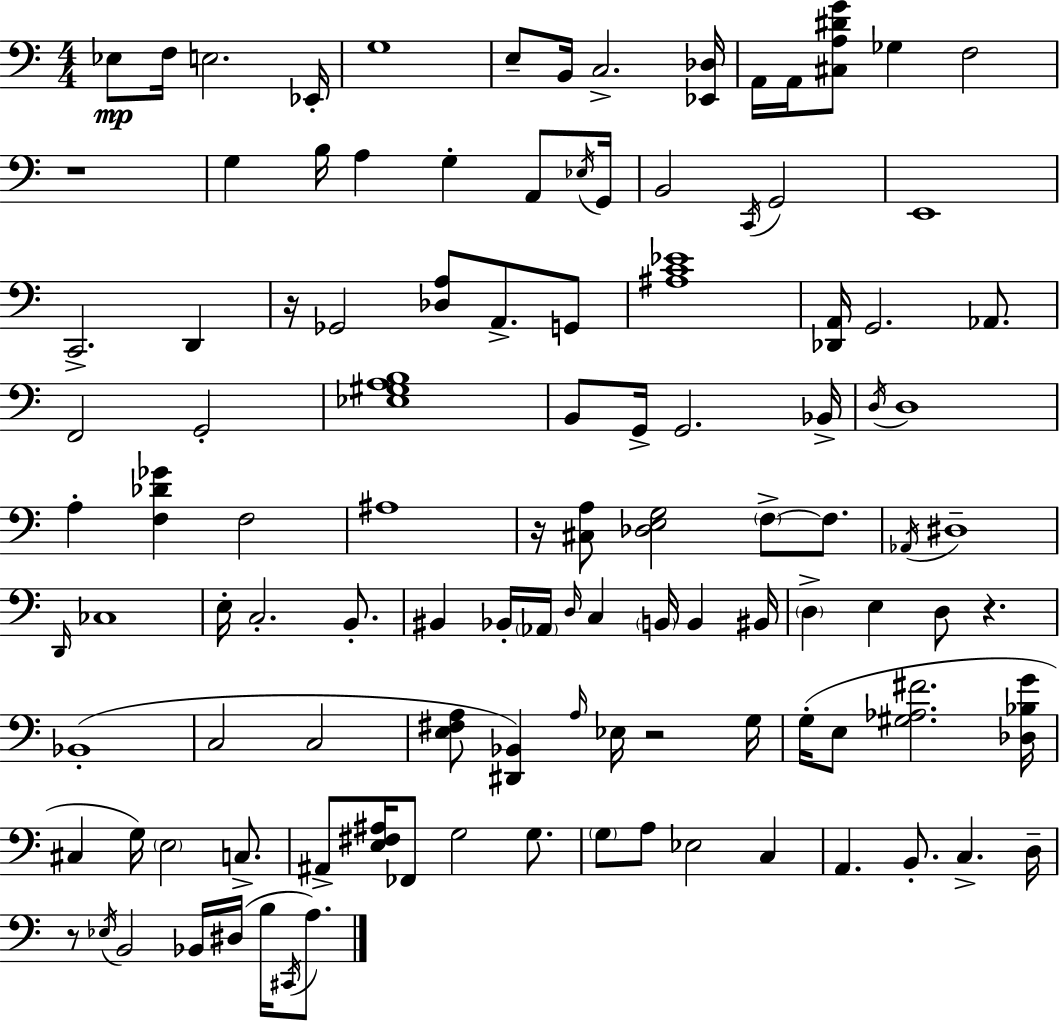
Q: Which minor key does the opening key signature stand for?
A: A minor